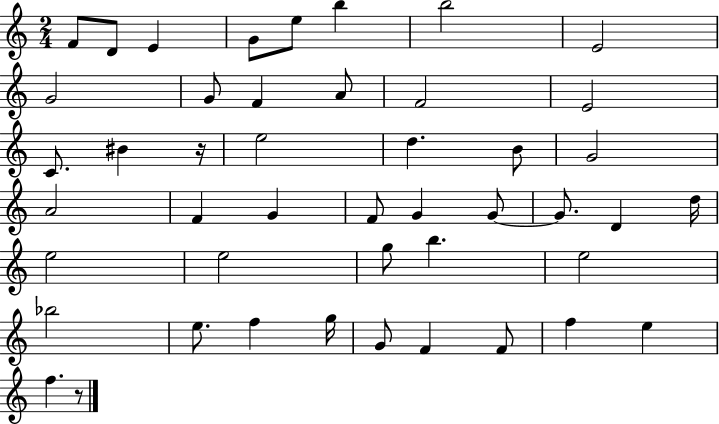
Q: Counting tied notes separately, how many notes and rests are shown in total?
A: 46